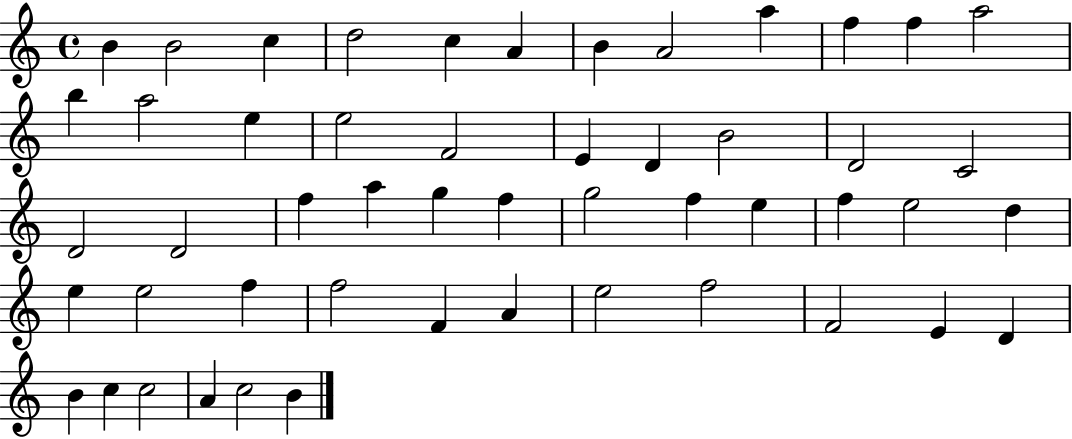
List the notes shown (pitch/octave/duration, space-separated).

B4/q B4/h C5/q D5/h C5/q A4/q B4/q A4/h A5/q F5/q F5/q A5/h B5/q A5/h E5/q E5/h F4/h E4/q D4/q B4/h D4/h C4/h D4/h D4/h F5/q A5/q G5/q F5/q G5/h F5/q E5/q F5/q E5/h D5/q E5/q E5/h F5/q F5/h F4/q A4/q E5/h F5/h F4/h E4/q D4/q B4/q C5/q C5/h A4/q C5/h B4/q